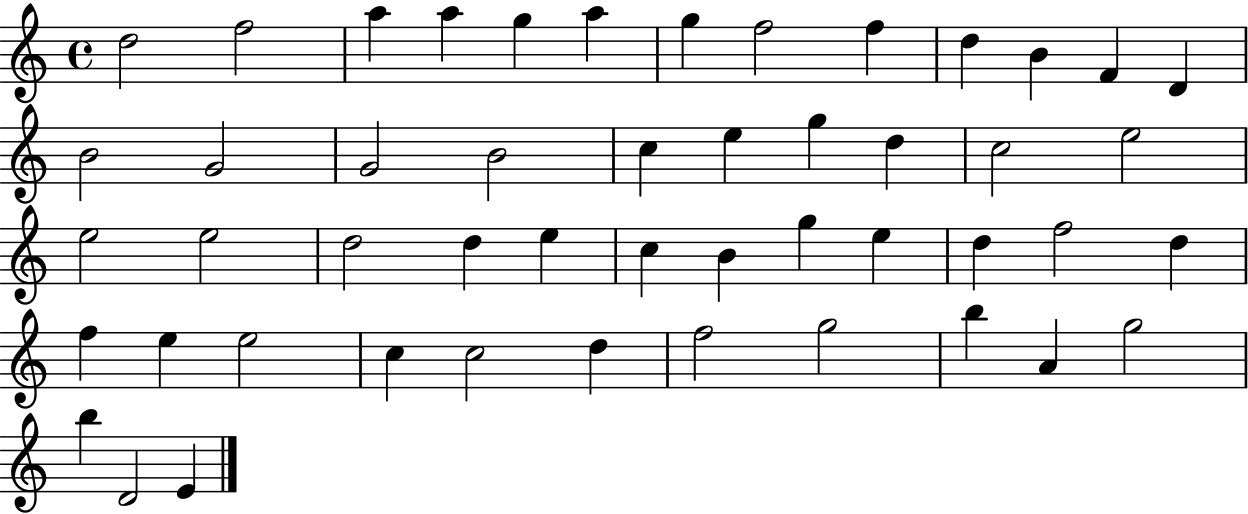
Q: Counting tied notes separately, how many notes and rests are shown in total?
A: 49